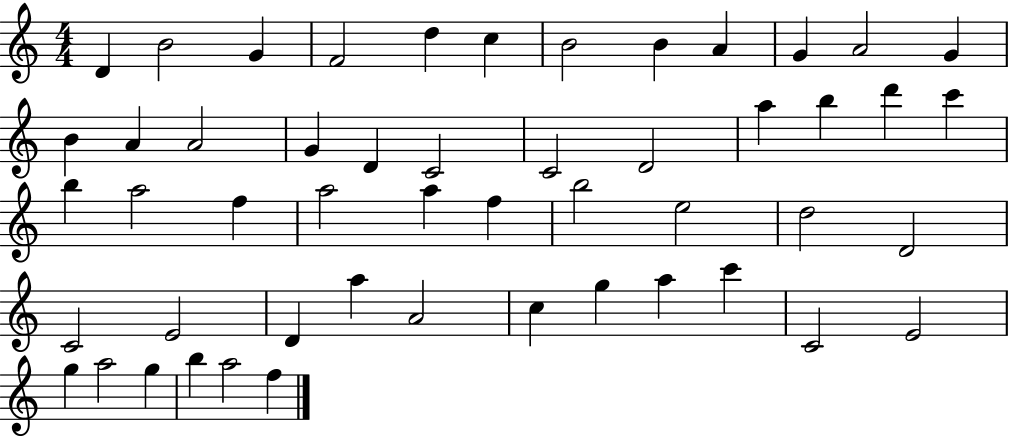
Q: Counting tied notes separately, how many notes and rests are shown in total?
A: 51